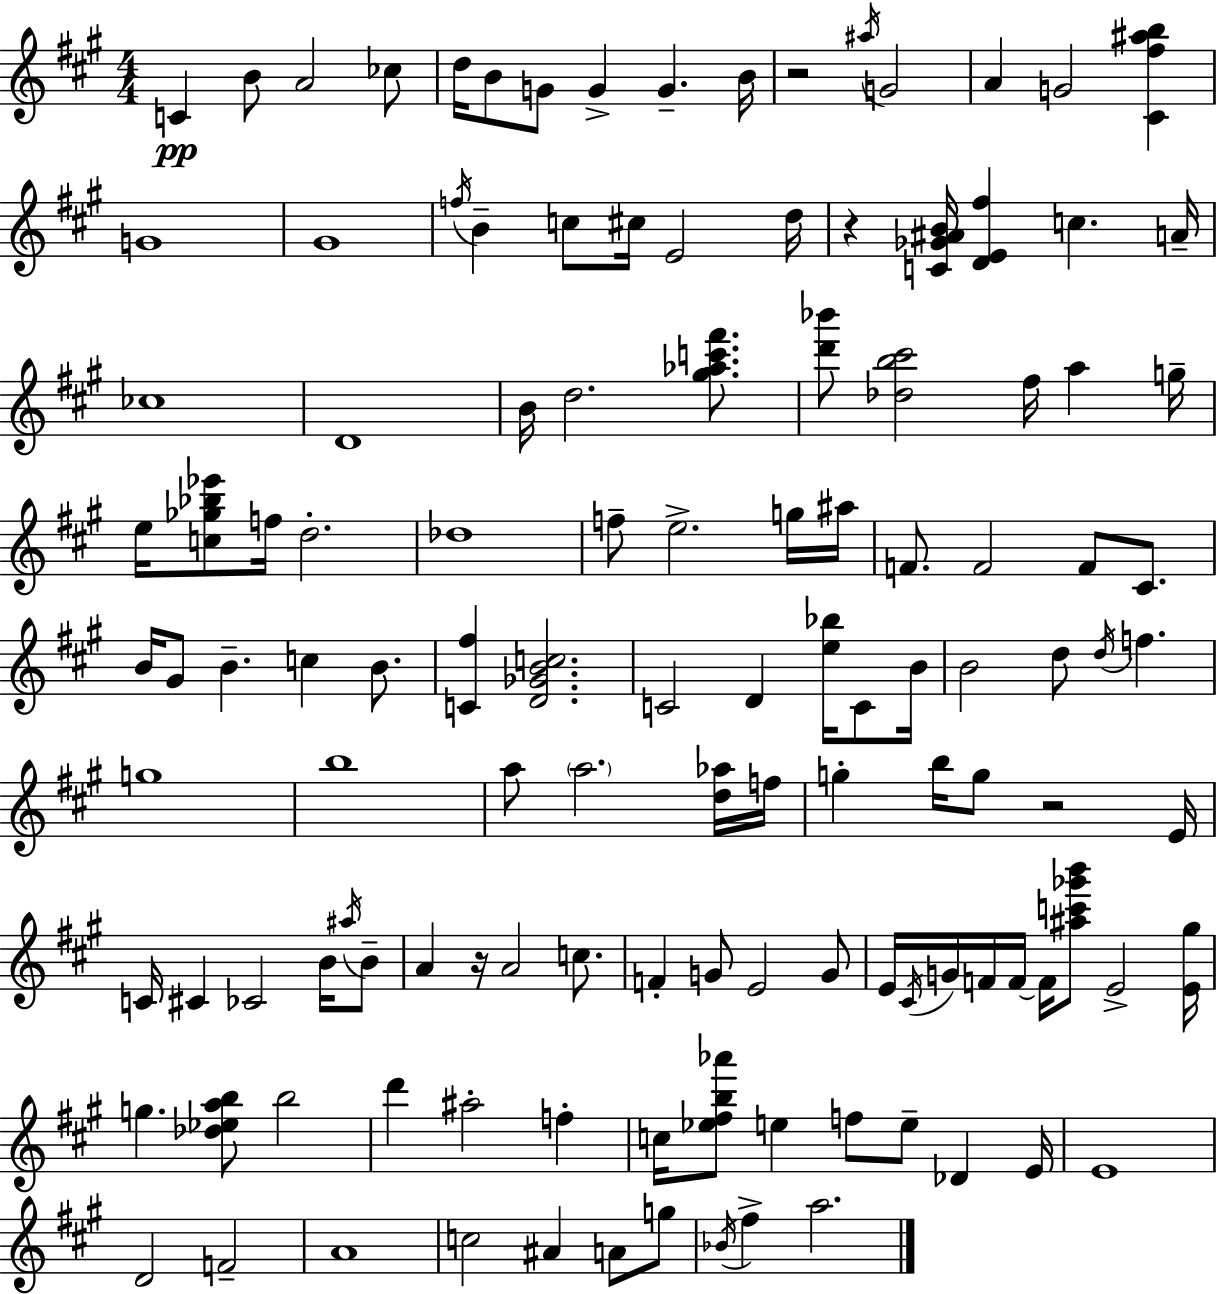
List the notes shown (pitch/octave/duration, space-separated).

C4/q B4/e A4/h Cb5/e D5/s B4/e G4/e G4/q G4/q. B4/s R/h {A#5/s} G4/h A4/q G4/h [C#4,F#5,A#5,B5]/q G4/w G#4/w {F5/s} B4/q C5/e C#5/s E4/h D5/s R/q [C4,Gb4,A#4,B4]/s [D4,E4,F#5]/q C5/q. A4/s Cb5/w D4/w B4/s D5/h. [G#5,Ab5,C6,F#6]/e. [D6,Bb6]/e [Db5,B5,C#6]/h F#5/s A5/q G5/s E5/s [C5,Gb5,Bb5,Eb6]/e F5/s D5/h. Db5/w F5/e E5/h. G5/s A#5/s F4/e. F4/h F4/e C#4/e. B4/s G#4/e B4/q. C5/q B4/e. [C4,F#5]/q [D4,Gb4,B4,C5]/h. C4/h D4/q [E5,Bb5]/s C4/e B4/s B4/h D5/e {D5/s} F5/q. G5/w B5/w A5/e A5/h. [D5,Ab5]/s F5/s G5/q B5/s G5/e R/h E4/s C4/s C#4/q Cb4/h B4/s {A#5/s} B4/e A4/q R/s A4/h C5/e. F4/q G4/e E4/h G4/e E4/s {C#4/s} G4/s F4/s F4/s F4/s [A#5,C6,Gb6,B6]/e E4/h [E4,G#5]/s G5/q. [Db5,Eb5,A5,B5]/e B5/h D6/q A#5/h F5/q C5/s [Eb5,F#5,B5,Ab6]/e E5/q F5/e E5/e Db4/q E4/s E4/w D4/h F4/h A4/w C5/h A#4/q A4/e G5/e {Bb4/s} F#5/q A5/h.